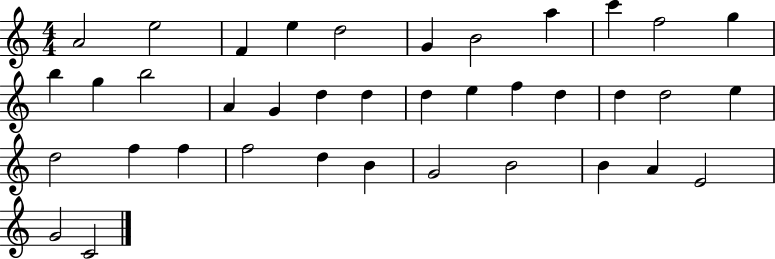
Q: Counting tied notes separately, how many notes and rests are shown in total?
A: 38